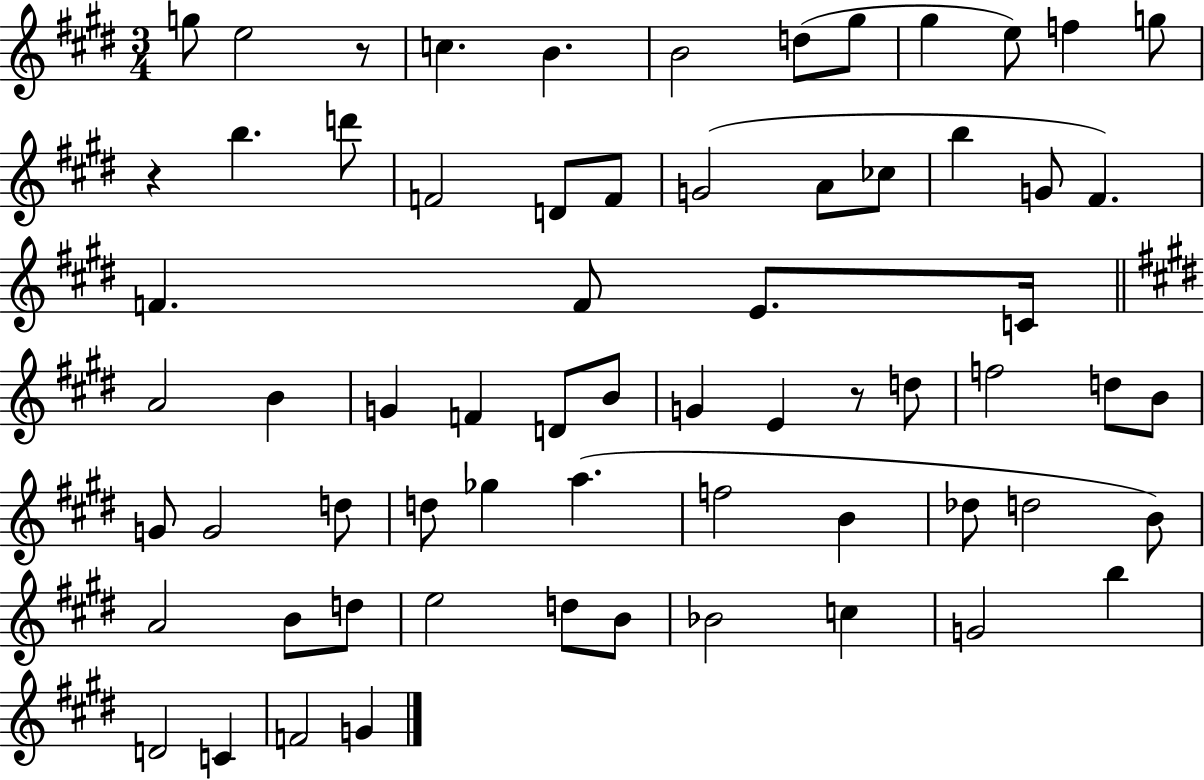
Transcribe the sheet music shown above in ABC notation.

X:1
T:
M:3/4
L:1/8
K:E
=g e4 z | =c3 B3 | B4 (=d g | g2 e) =f2 =g |
z2 b3 =d' | =F4 =D =F | (=G4 A _c | b2 =G F3) |
=F3 =F E3/2 =C/2 ||
K:E
A4 B2 | =G2 =F2 =D B | =G2 E2 z =d | =f4 =d B |
=G =G4 =d | =d _g2 (a3 | =f4 B2 | _d =d4 B) |
A4 B =d | e4 =d B | _B4 =c2 | =G4 b2 |
=D4 =C2 | =F4 =G2 |]